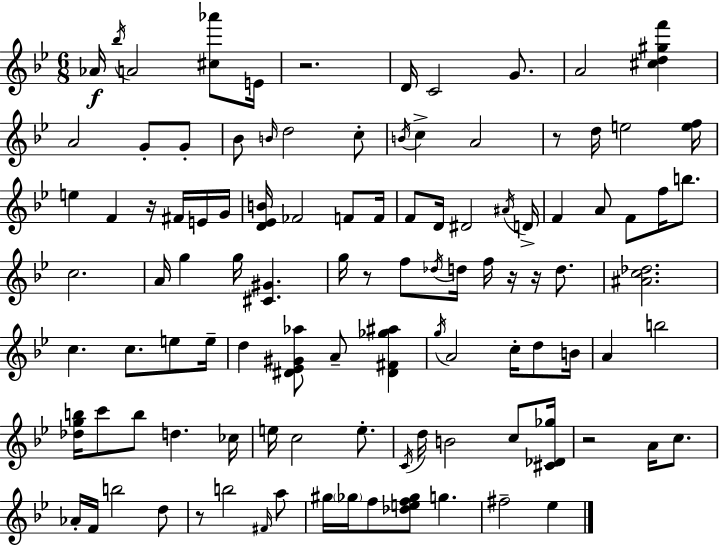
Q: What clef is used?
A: treble